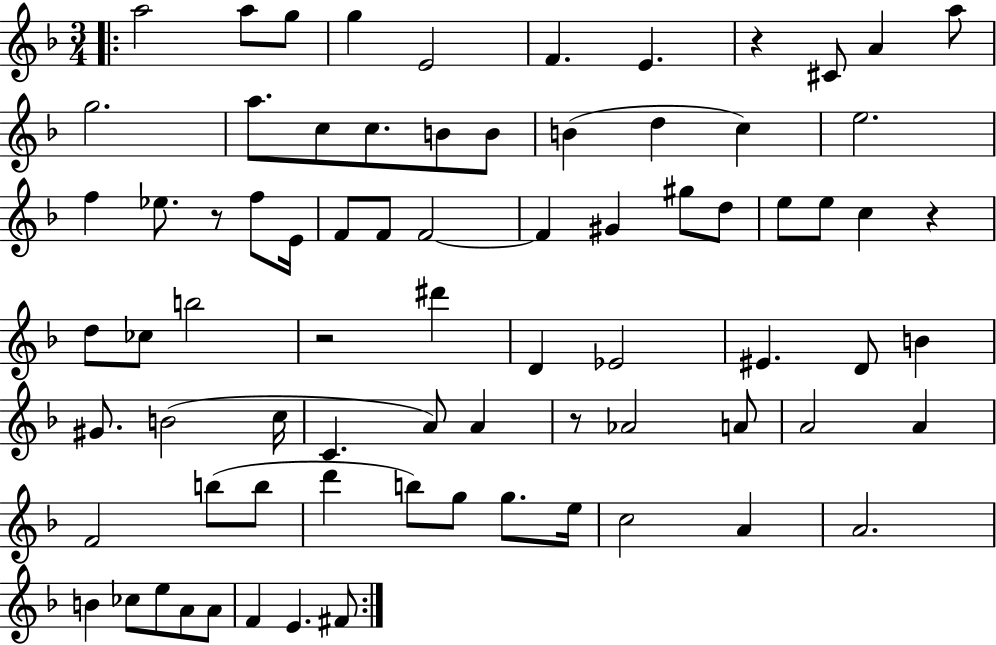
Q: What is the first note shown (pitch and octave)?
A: A5